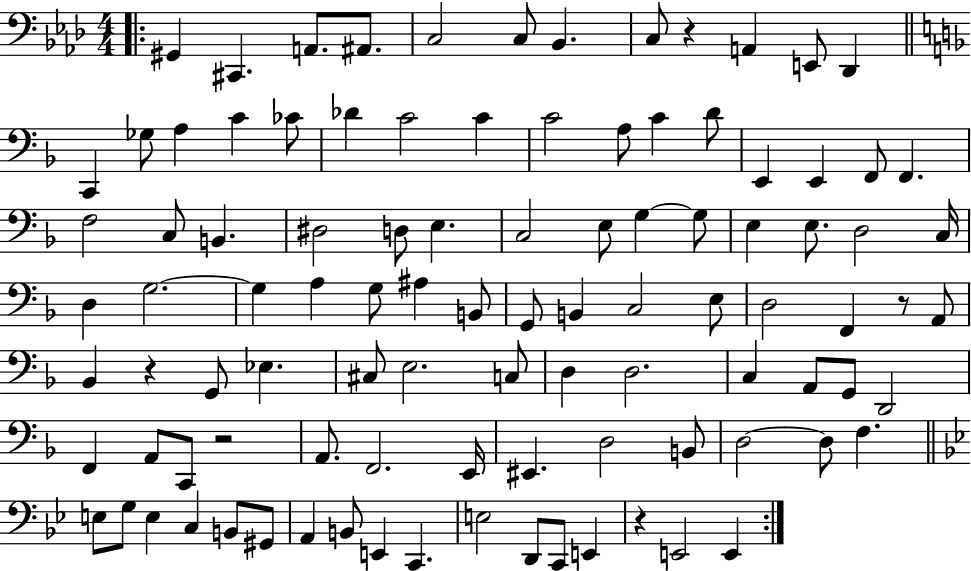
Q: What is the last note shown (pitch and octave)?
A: E2